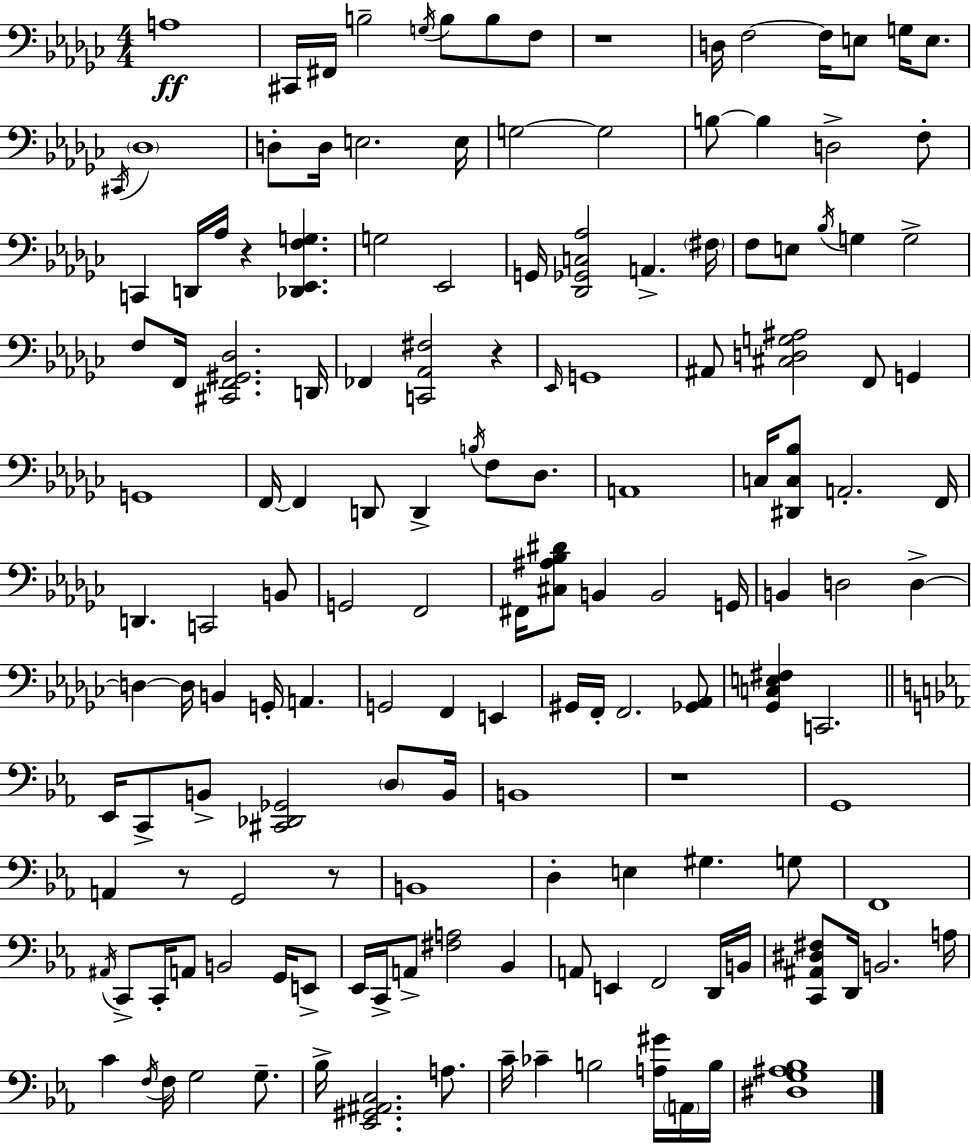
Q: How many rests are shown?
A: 6